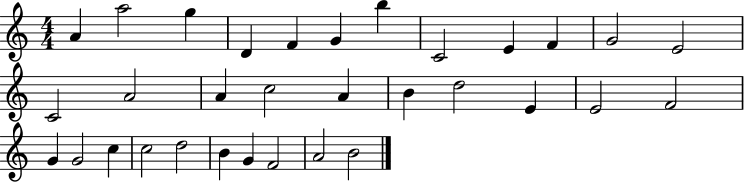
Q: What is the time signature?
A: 4/4